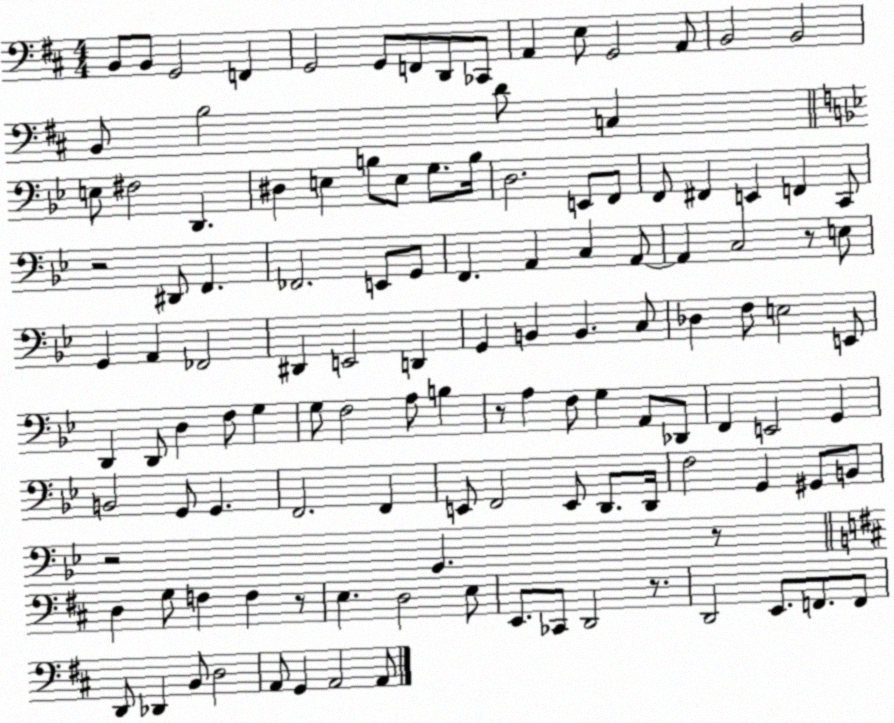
X:1
T:
M:4/4
L:1/8
K:D clef=bass
B,, B,, G,,4 =F,,2 | G,,4 G,, =F,, D,, _C,, | A,,2 E, G,,4 A,, | B,,4 B,,4 |
B,, B,4 D =C,2 ||
K:Bb clef=bass
=E, ^F,4 D,,3 | ^D,2 =E,2 =B, =E, G,3/2 =B,/2 | D,6 =E,, F,, | F,, ^F,,2 =E,,2 =F,,2 C,, |
z4 ^D,, F,,3 | _F,,6 =E,, G,, | F,,3 A,,2 C,2 A,,- | A,,2 C,4 z =E, |
G,,2 A,,2 _F,,4 | ^D,,2 =E,,4 =D,,2 | G,,2 =B,,2 =B,,3 C, | _D,2 F, =E,4 =E,, |
D,,2 D,, D,2 F, G,2 | G, F,4 A, =B,2 | z A,2 F, G,2 A,, _D,, | F,,2 =E,,4 G,,2 |
=B,,4 G,, G,,3 | F,,6 F,,2 | =E,, F,,4 =E,, D,,3/2 D,,/2 | F,4 G,,2 ^G,, =B,, |
z4 G,,3 z ||
K:Bm clef=bass
D,2 G, =F,2 =F,2 z | E,3 D,4 E, | E,,3/2 _C,, D,,4 z3/2 | D,,4 E,,3/2 =F,,3/2 =F,, |
D,, _D,,2 B,, =D,4 | A,, G,,2 A,,4 A,, |]